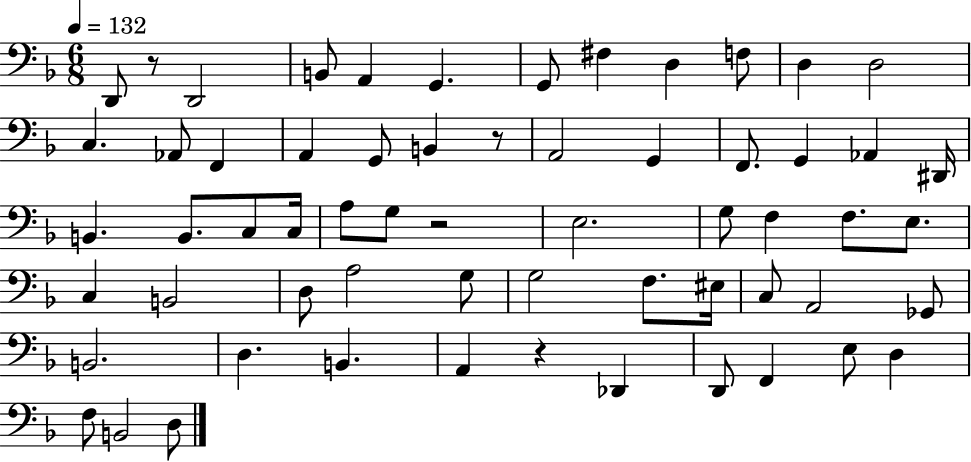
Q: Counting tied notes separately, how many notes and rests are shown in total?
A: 61